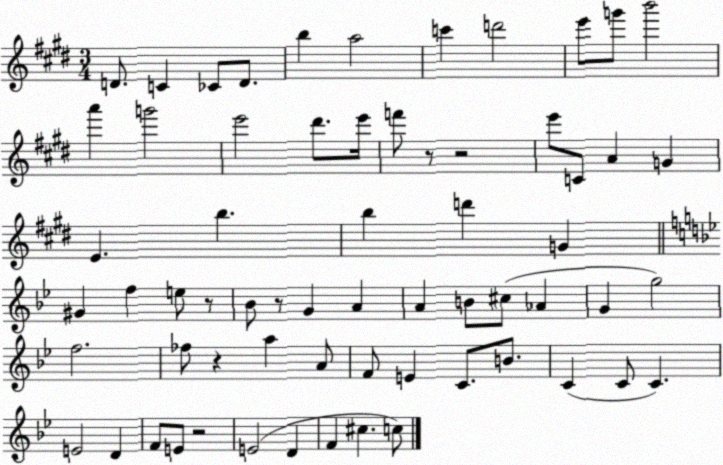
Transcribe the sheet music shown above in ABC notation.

X:1
T:
M:3/4
L:1/8
K:E
=D3/2 =C2 _C =D3/2 | b2 a4 | =c'2 =d'4 | e' =g' b'4 |
a'2 =g'4 | e'4 d'3/2 e'/2 | =f' z z4 | e' =C A2 =G2 |
E3 b3 | b2 =d'2 =G2 ||
K:Bb
^G2 f2 =e z | B z G2 A2 | A2 =B (^c _A2 | G2 g4) |
f6 | _f z2 a2 A | F =E2 C3/2 =B3/2 | (C2 C C3) |
=E4 D2 | F =E z4 | (=E4 D2 | F2 ^c3 =c) |]